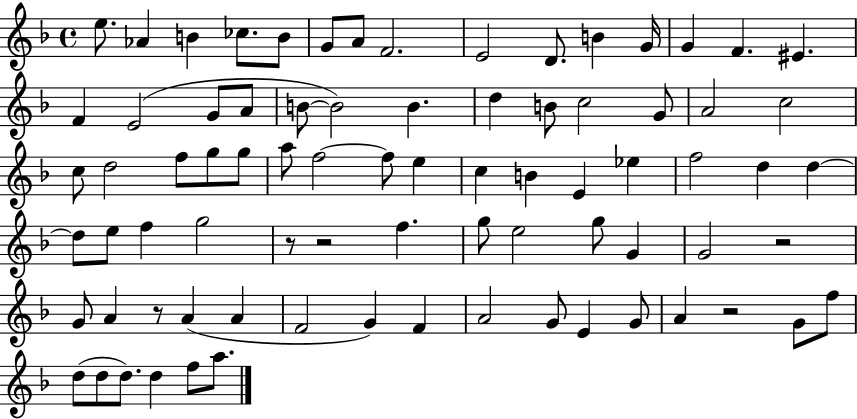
X:1
T:
M:C
L:1/8
K:F
e3/2 _A2 =B2 _c3/2 =B | G A F6 | E4 D3/2 =B2 G/2 | G2 F3 ^E3 |
F2 (E4 G A | =B- =B4) =B3 | d2 =B c4 G | A4 c4 |
c d4 f g g | a f4- f e2 | c2 =B2 E2 _e2 | f4 d2 d2- |
d e f2 g4 | z z4 f3 | g e4 g G2 | G4 z4 |
G A2 z (A2 A2 | F4 G2) F2 | A4 G E2 G | A2 z4 G f |
(d d d3/2) d2 f a3/2 |]